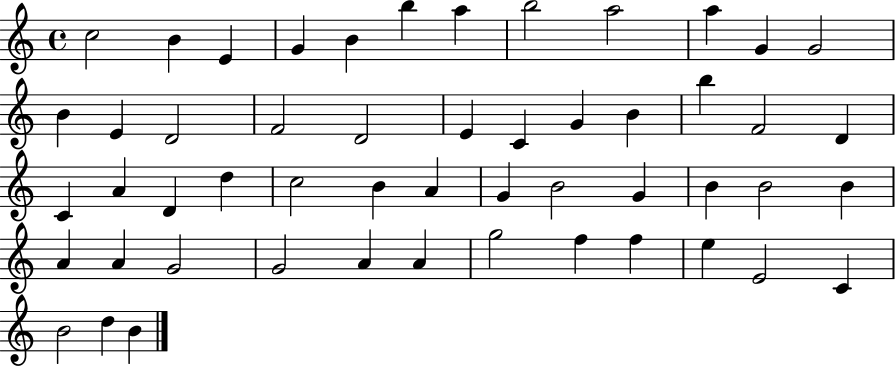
X:1
T:
M:C
L:1/8
K:C
c4 B2 E2 | G2 B2 b2 a2 | b4 a4 | a2 G2 G4 |
B2 E2 D4 | F4 D4 | E2 C2 G2 B2 | b2 F4 D2 |
C2 A2 D2 d2 | c4 B2 A2 | G2 B4 G2 | B2 B4 B2 |
A2 A2 G4 | G4 A2 A2 | g4 f2 f2 | e2 E4 C2 |
B4 d2 B2 |]